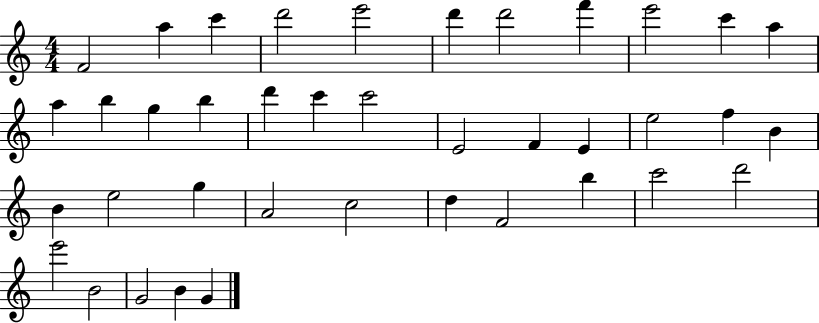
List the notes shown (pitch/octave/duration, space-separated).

F4/h A5/q C6/q D6/h E6/h D6/q D6/h F6/q E6/h C6/q A5/q A5/q B5/q G5/q B5/q D6/q C6/q C6/h E4/h F4/q E4/q E5/h F5/q B4/q B4/q E5/h G5/q A4/h C5/h D5/q F4/h B5/q C6/h D6/h E6/h B4/h G4/h B4/q G4/q